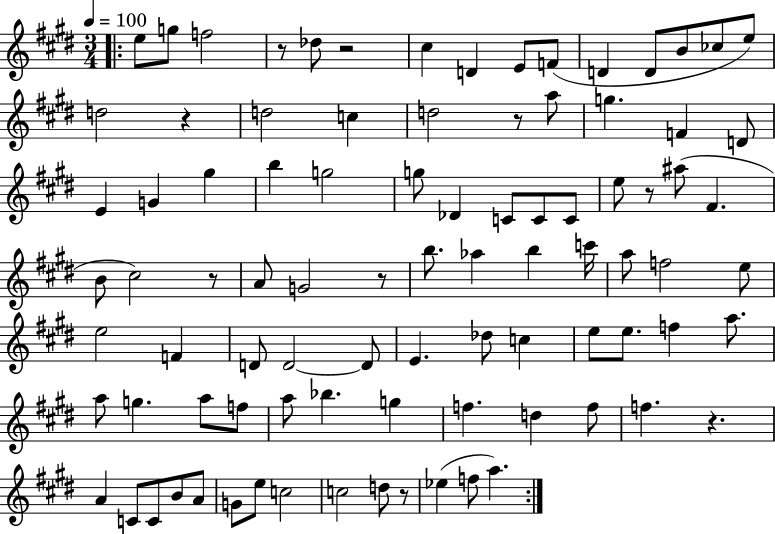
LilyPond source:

{
  \clef treble
  \numericTimeSignature
  \time 3/4
  \key e \major
  \tempo 4 = 100
  \repeat volta 2 { \bar ".|:" e''8 g''8 f''2 | r8 des''8 r2 | cis''4 d'4 e'8 f'8( | d'4 d'8 b'8 ces''8 e''8) | \break d''2 r4 | d''2 c''4 | d''2 r8 a''8 | g''4. f'4 d'8 | \break e'4 g'4 gis''4 | b''4 g''2 | g''8 des'4 c'8 c'8 c'8 | e''8 r8 ais''8( fis'4. | \break b'8 cis''2) r8 | a'8 g'2 r8 | b''8. aes''4 b''4 c'''16 | a''8 f''2 e''8 | \break e''2 f'4 | d'8 d'2~ d'8 | e'4. des''8 c''4 | e''8 e''8. f''4 a''8. | \break a''8 g''4. a''8 f''8 | a''8 bes''4. g''4 | f''4. d''4 f''8 | f''4. r4. | \break a'4 c'8 c'8 b'8 a'8 | g'8 e''8 c''2 | c''2 d''8 r8 | ees''4( f''8 a''4.) | \break }
}